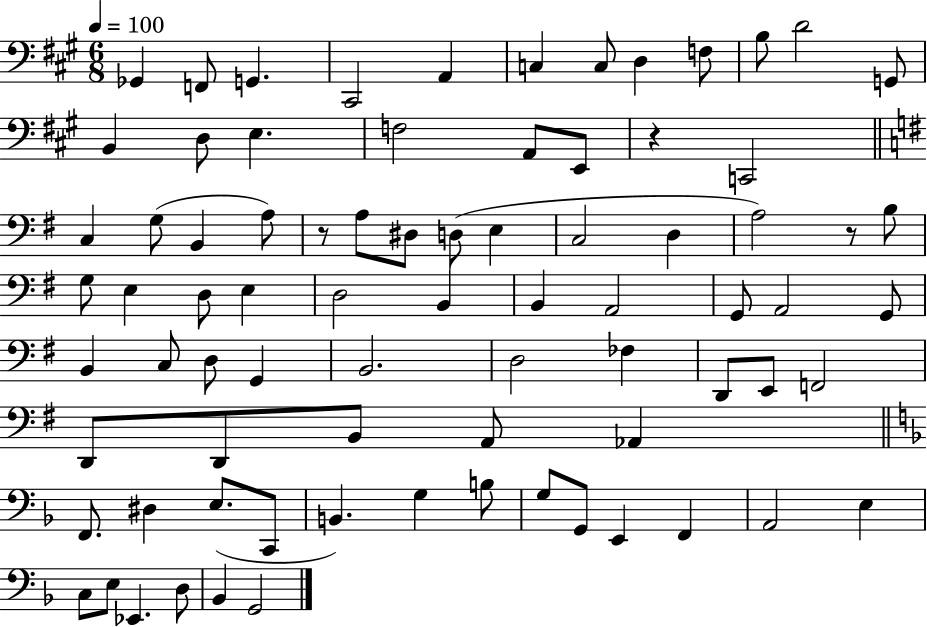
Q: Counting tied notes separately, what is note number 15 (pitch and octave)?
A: E3